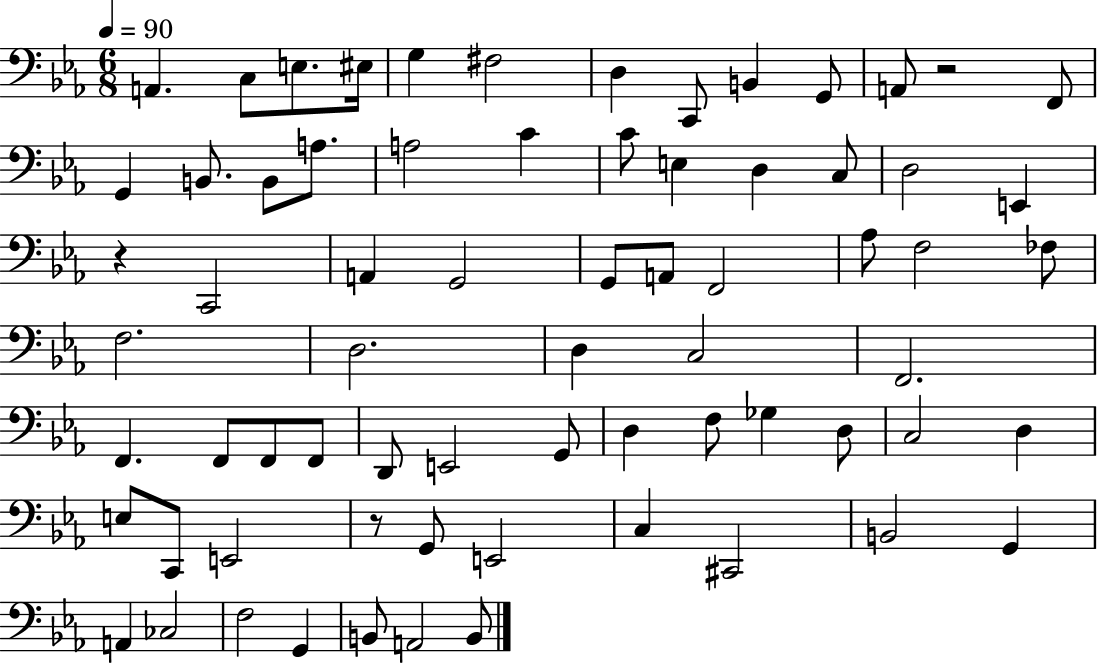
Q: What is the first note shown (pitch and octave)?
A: A2